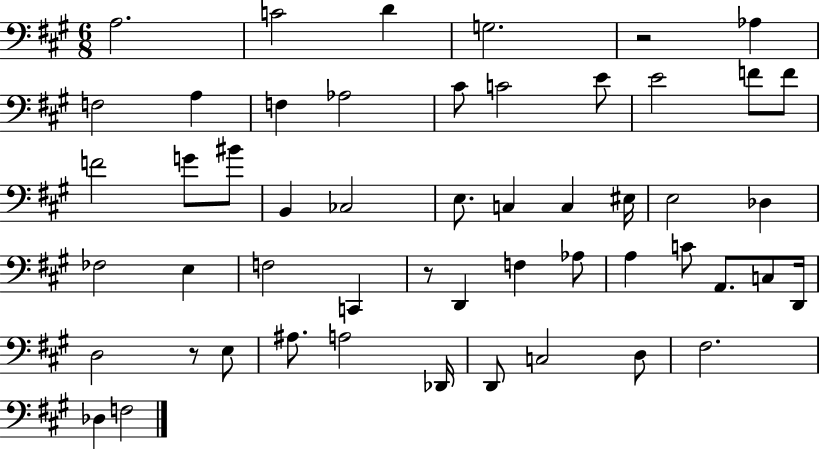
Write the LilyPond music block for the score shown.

{
  \clef bass
  \numericTimeSignature
  \time 6/8
  \key a \major
  a2. | c'2 d'4 | g2. | r2 aes4 | \break f2 a4 | f4 aes2 | cis'8 c'2 e'8 | e'2 f'8 f'8 | \break f'2 g'8 bis'8 | b,4 ces2 | e8. c4 c4 eis16 | e2 des4 | \break fes2 e4 | f2 c,4 | r8 d,4 f4 aes8 | a4 c'8 a,8. c8 d,16 | \break d2 r8 e8 | ais8. a2 des,16 | d,8 c2 d8 | fis2. | \break des4 f2 | \bar "|."
}